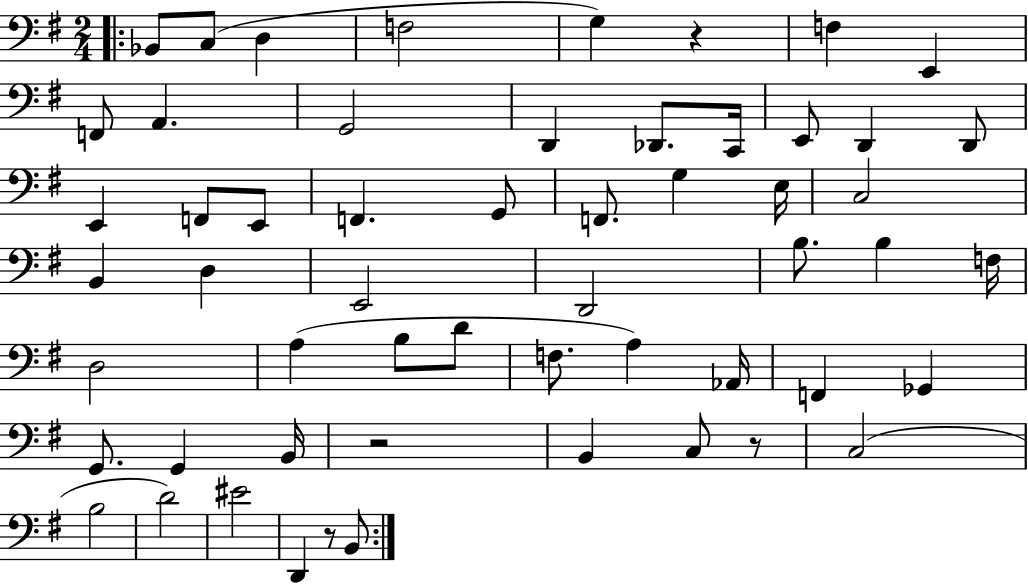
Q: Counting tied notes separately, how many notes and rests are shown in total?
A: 56